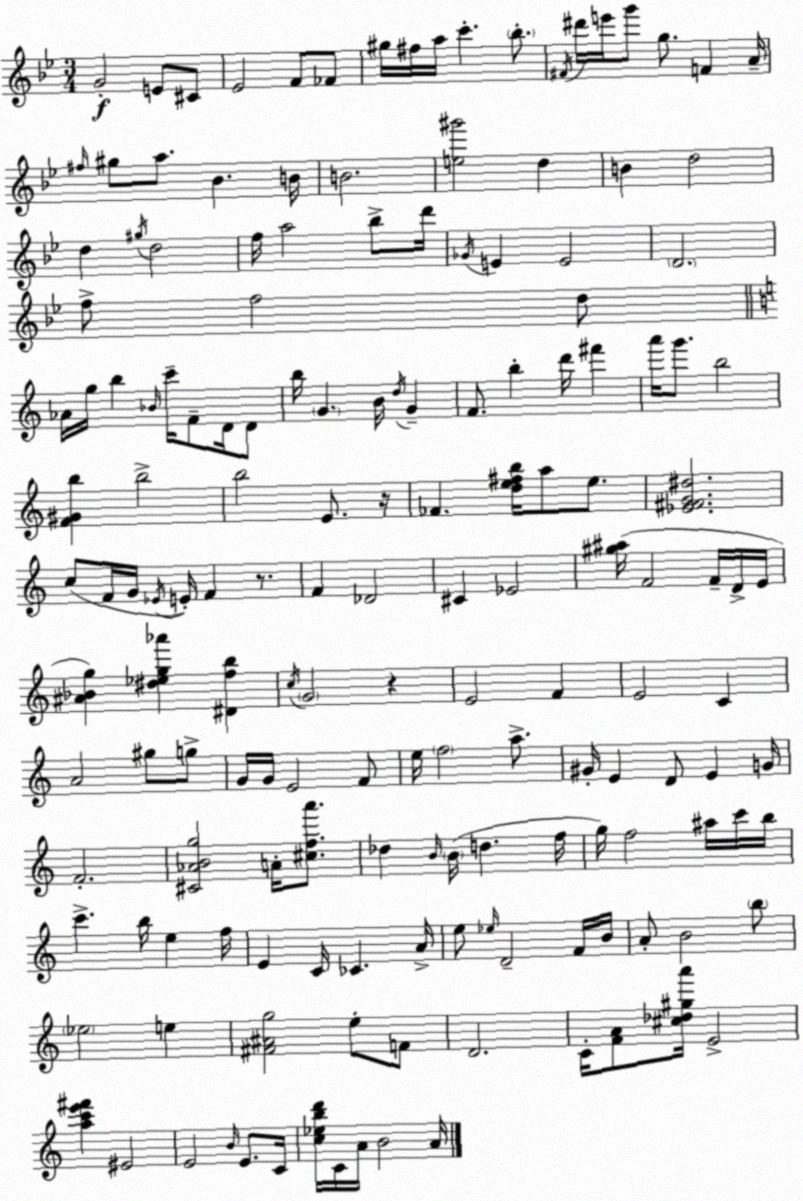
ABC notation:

X:1
T:
M:3/4
L:1/8
K:Bb
!f!.G4 =E ^C | E4 F _F | ^g/2 ^f/2 a/2 .c'3 .b3/2 | {/^F/2} ^d'/2 =e'/2 g' g3/2 =F2 !tenuto!A/2 |
{^f/2} ^g a3/2 B3 =B/2 | =B6 | [=e^g']4 d2 | =B2 d4 |
d2 {/^g/2} d4 | f/2 a4 !accent!b d'/2 | {/_G/2} =E2 =E4 | D6 |
!accent!f f4 d ||
K:Am
_A/2 g/2 b2 {_B/2} !tenuto!c'/2 !tenuto!F D/2 D | b/2 G3 B/2 {/d/2} !tenuto!G2 | F3/2 .b2 d'/2 ^f'2 | a'/2 g'3/2 b4 |
[F^Gb]2 !accent!b4 | b4 E3/2 z/2 | _F3 [de^fb]/2 a e3/2 | [_E^FG^d]6 |
(c F/2 G/2 {/_E/2} .=E/2) F2 z3/2 | F2 _D4 | ^C2 _E4 | ([^g^a]/2 F4 !tenuto!F/2 !accent!D/2 E/2 |
[^A_Bg]2) [^d_eg_a']2 [^Df=b]2 | {/c/2} G4 z2 | E4 F2 | E4 C2 |
A4 ^g !accent!=g | G/2 G/2 E4 F | e/2 f4 !accent!a3/2 | .^G/2 E2 D E2 =G/2 |
.F6 | [^C_ABg]4 .=A/2 [^cf=a']3/2 | _d2 {B/2} (B/2 =d3 f/2 | g/2) f4 ^a/2 c'/2 b/2 |
!accent!c'3 b/2 e2 f/2 | E2 C/2 _C3 !accent!A/2 | e {_e/2} !tenuto!D4 F/2 B/2 | .A B4 b |
_e4 =e2 | [^F^Ag]4 .e =F | D6 | .C/2 [FA] [^c_d^ga']/2 !accent!E4 |
[ac'e'^f']2 ^E4 | E4 {B/2} E3/2 C/2 | [c_ebd']/2 C/2 A/2 B4 A/2 |]